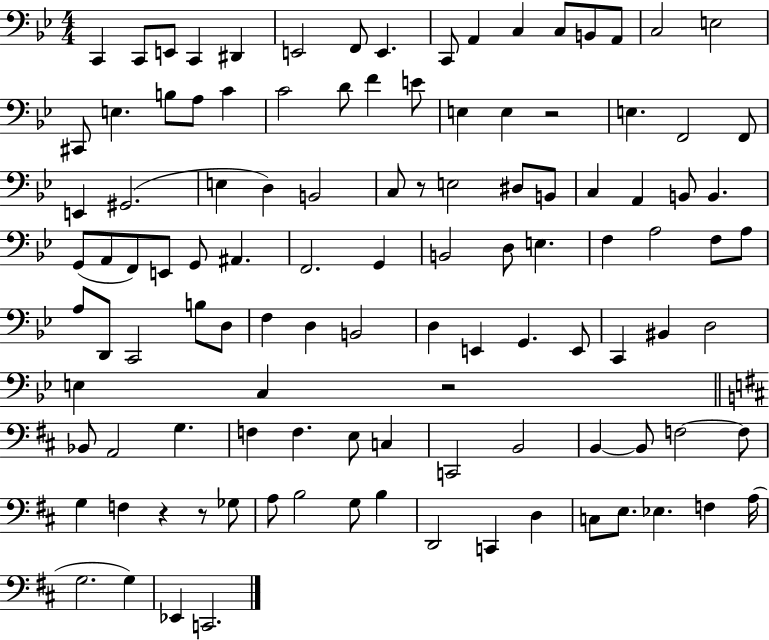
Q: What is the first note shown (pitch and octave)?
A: C2